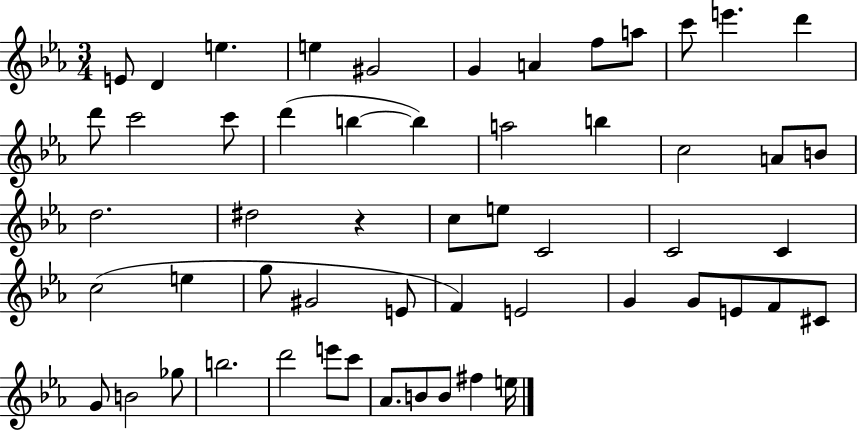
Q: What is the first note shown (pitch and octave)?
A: E4